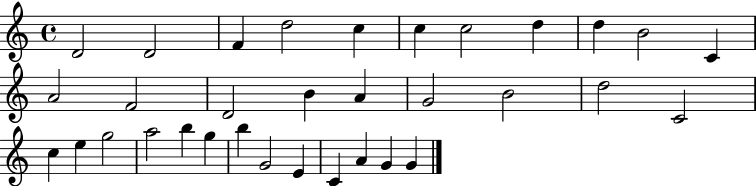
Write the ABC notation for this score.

X:1
T:
M:C
L:1/8
K:C
D4 D4 | F2 d4 c2 | c2 c4 d2 | d2 B4 C2 |
A4 F4 | D4 B2 A2 | G4 B4 | d4 C4 |
c2 e2 g4 | a4 b2 g2 | b2 G4 E2 | C2 A2 G2 G2 |]